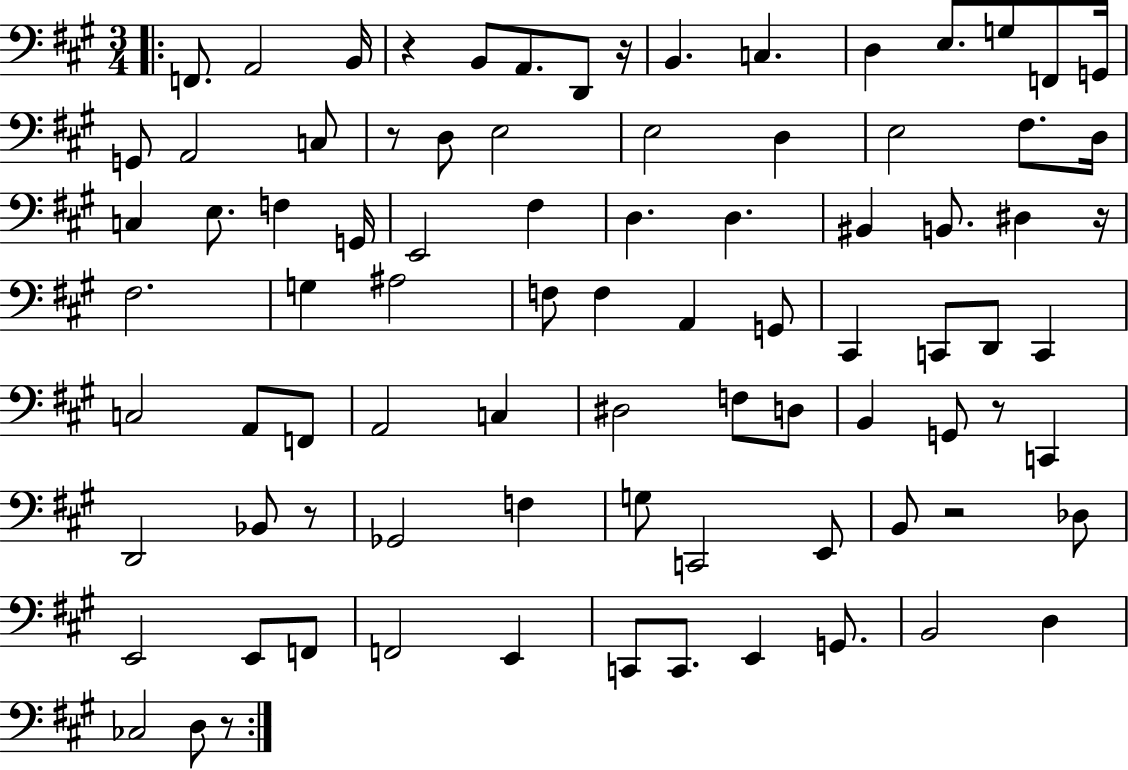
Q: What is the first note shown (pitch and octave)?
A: F2